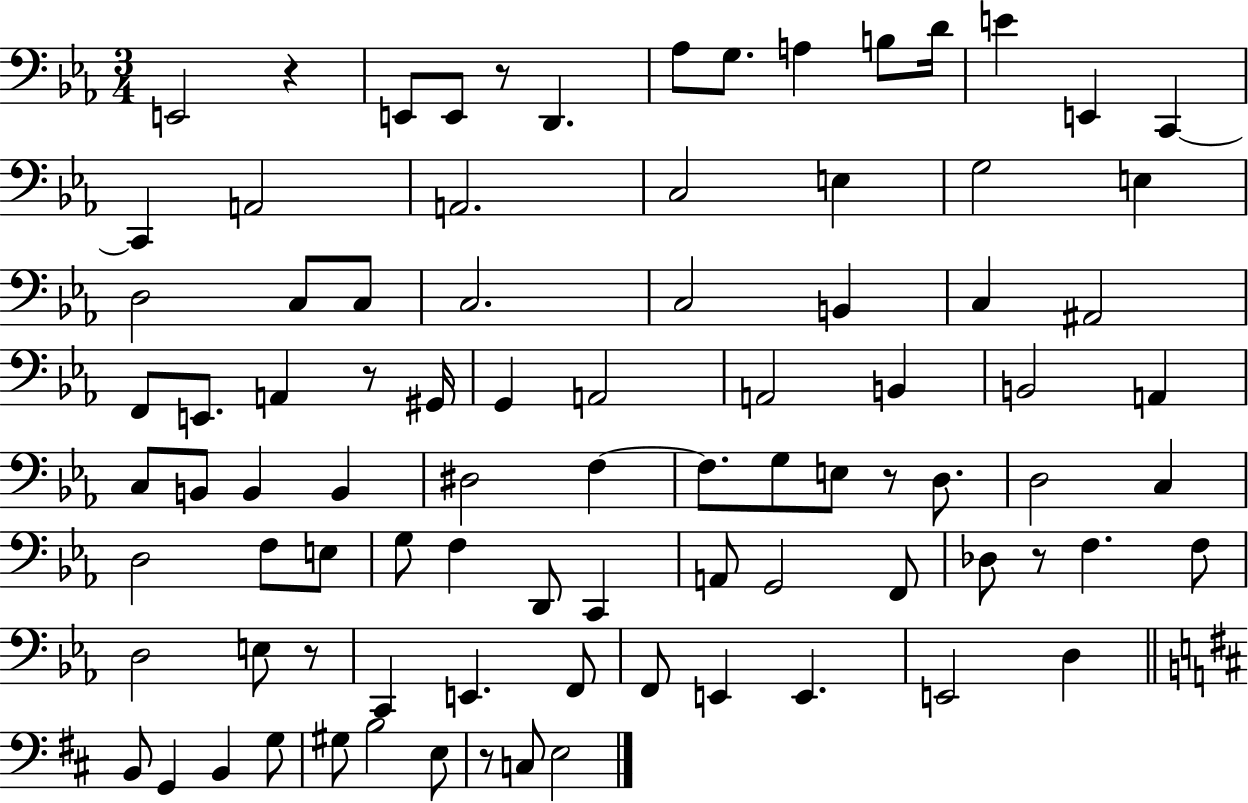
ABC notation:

X:1
T:
M:3/4
L:1/8
K:Eb clef=bass
=E,,4 z2 | =E,, =E,, z D,,3 | A, G,3/2 =A,2 =B, D/2 | =E2 =E,,2 C,,2- |
C,,2 =A,,4 | =A,,6 | C,4 =E,2 | G,4 =E,2 |
D,4 C, C, | C,6 | C,4 =B,,2 | C,2 ^A,,4 |
F,, =E,,3/2 =A,,2 z ^G,,/2 | G,,2 =A,,4 | =A,,4 =B,,2 | =B,,4 =A,,2 |
C, =B,, =B,,2 =B,,2 | ^D,4 F,2- | F,3/2 G, =E, z D,3/2 | D,4 C,2 |
D,4 F, =E, | G, F,2 D,, C,,2 | =A,, G,,4 F,, | _D, z F,3 F, |
D,4 =E, z | C,,2 =E,,3 F,, | F,, =E,,2 =E,,3 | =E,,4 D,2 ||
K:D clef=bass
B,, G,,2 B,,2 G, | ^G, B,4 E, | z =C, E,4 |]